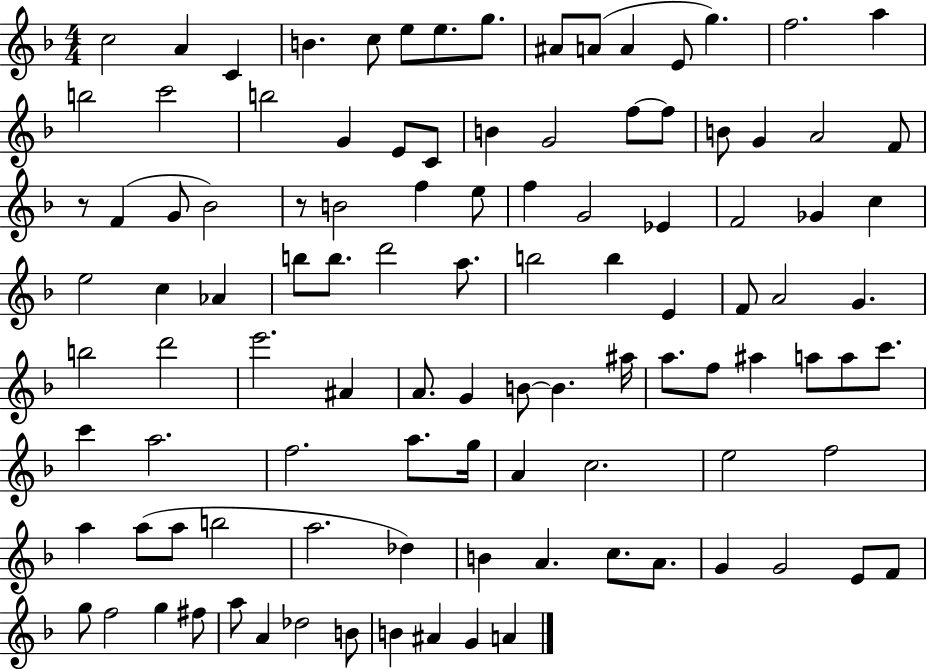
{
  \clef treble
  \numericTimeSignature
  \time 4/4
  \key f \major
  c''2 a'4 c'4 | b'4. c''8 e''8 e''8. g''8. | ais'8 a'8( a'4 e'8 g''4.) | f''2. a''4 | \break b''2 c'''2 | b''2 g'4 e'8 c'8 | b'4 g'2 f''8~ f''8 | b'8 g'4 a'2 f'8 | \break r8 f'4( g'8 bes'2) | r8 b'2 f''4 e''8 | f''4 g'2 ees'4 | f'2 ges'4 c''4 | \break e''2 c''4 aes'4 | b''8 b''8. d'''2 a''8. | b''2 b''4 e'4 | f'8 a'2 g'4. | \break b''2 d'''2 | e'''2. ais'4 | a'8. g'4 b'8~ b'4. ais''16 | a''8. f''8 ais''4 a''8 a''8 c'''8. | \break c'''4 a''2. | f''2. a''8. g''16 | a'4 c''2. | e''2 f''2 | \break a''4 a''8( a''8 b''2 | a''2. des''4) | b'4 a'4. c''8. a'8. | g'4 g'2 e'8 f'8 | \break g''8 f''2 g''4 fis''8 | a''8 a'4 des''2 b'8 | b'4 ais'4 g'4 a'4 | \bar "|."
}